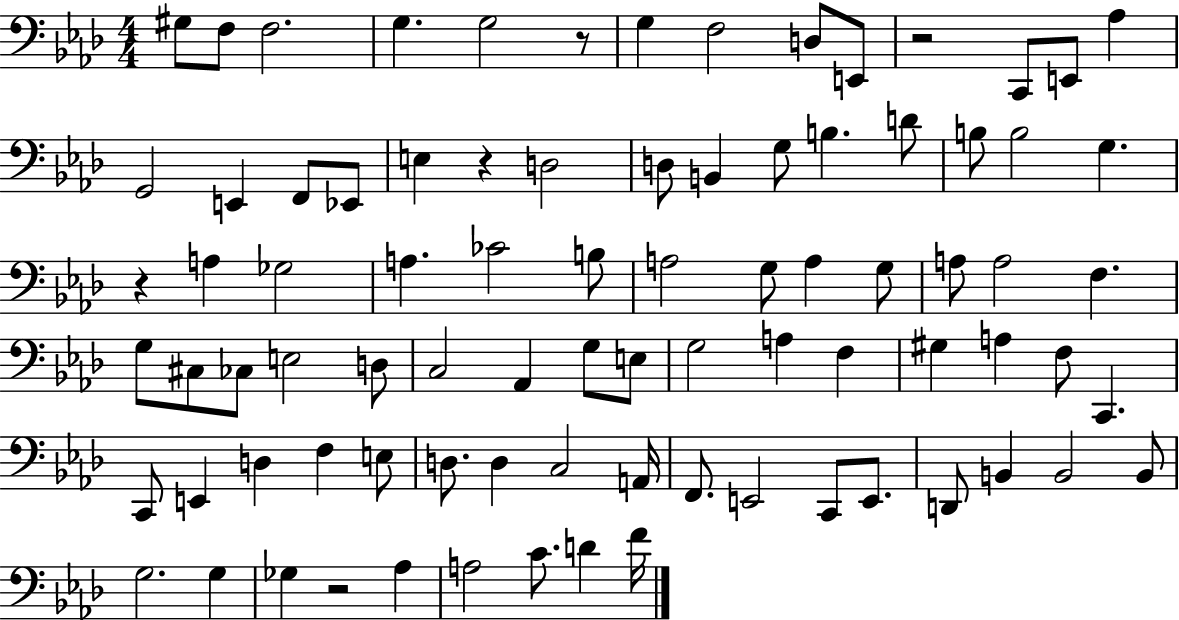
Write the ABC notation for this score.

X:1
T:
M:4/4
L:1/8
K:Ab clef=bass
^G, F, F,6 | G,3 G,4 z | G,2 F,4 =D, =E,, | z4 C,, =E,, A,2 |
G,,4 =E,,2 F,, _E,, | =E,2 z2 =D,4 | =D, =B,,2 G, =B,3 =D | =B, =B,4 G,3 |
z2 =A,2 _G,4 | =A,3 _C4 =B, | =A,4 G, =A,2 G, | =A, =A,4 F,3 |
G, ^C, _C, =E,4 =D, | C,4 A,,2 G, =E, | G,4 =A,2 F,2 | ^G,2 =A,2 F, C,,3 |
C,, =E,,2 =D,2 F,2 =E, | =D,3/2 =D,2 C,4 =A,,/2 | F,,3/2 =E,,4 C,, =E,,3/2 | =D,, =B,,2 =B,,4 =B,, |
G,6 G,2 | _G,2 z4 A,2 | =A,4 C3/2 =D2 F/2 |]